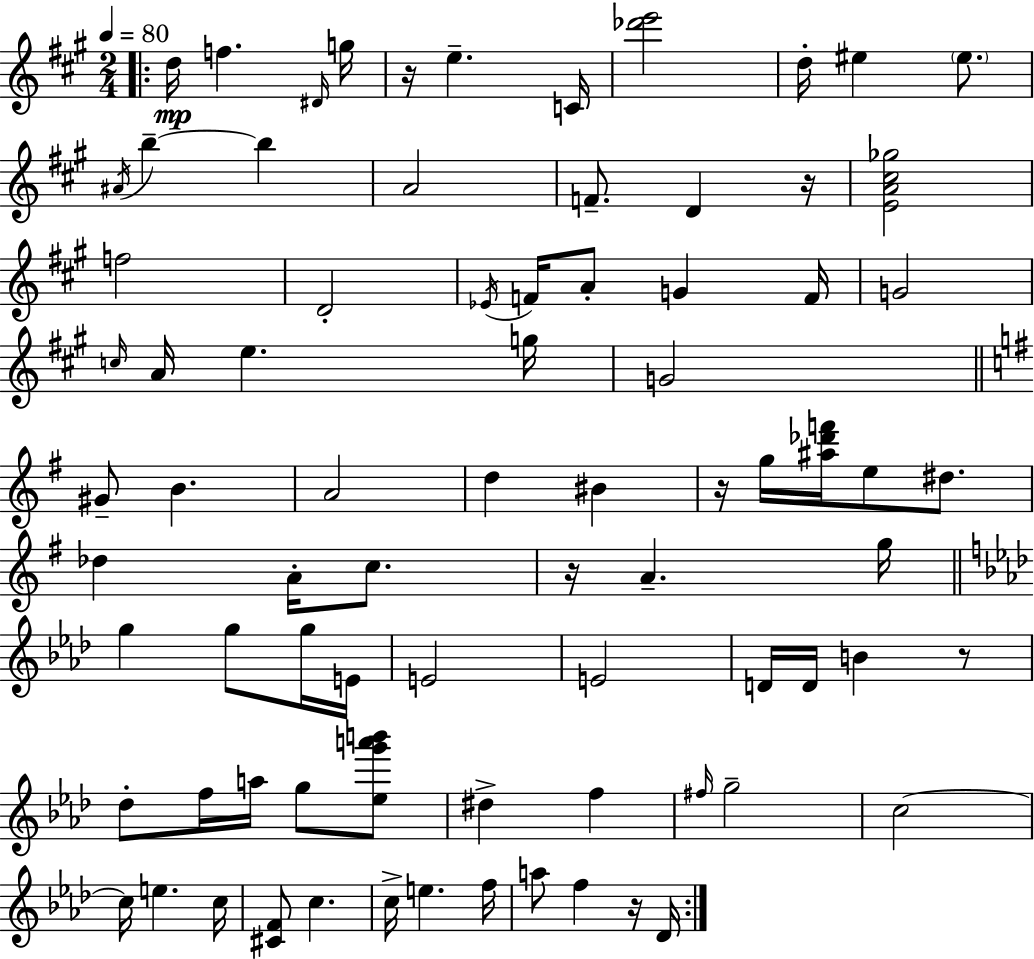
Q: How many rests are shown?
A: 6